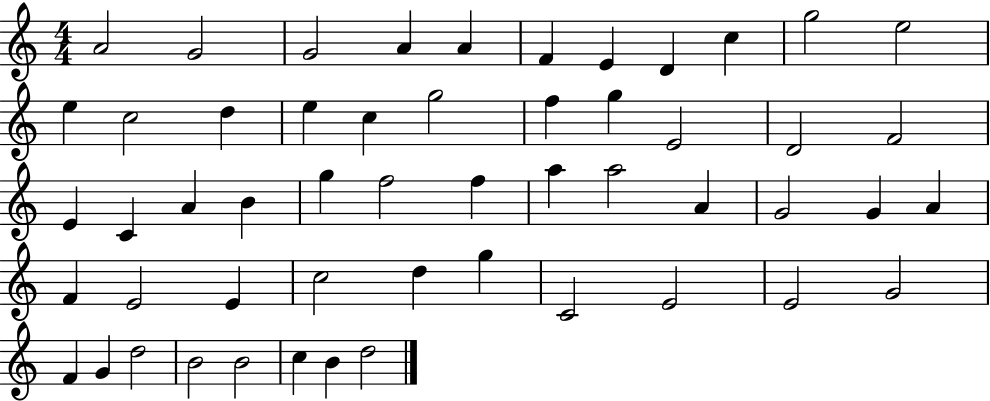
A4/h G4/h G4/h A4/q A4/q F4/q E4/q D4/q C5/q G5/h E5/h E5/q C5/h D5/q E5/q C5/q G5/h F5/q G5/q E4/h D4/h F4/h E4/q C4/q A4/q B4/q G5/q F5/h F5/q A5/q A5/h A4/q G4/h G4/q A4/q F4/q E4/h E4/q C5/h D5/q G5/q C4/h E4/h E4/h G4/h F4/q G4/q D5/h B4/h B4/h C5/q B4/q D5/h